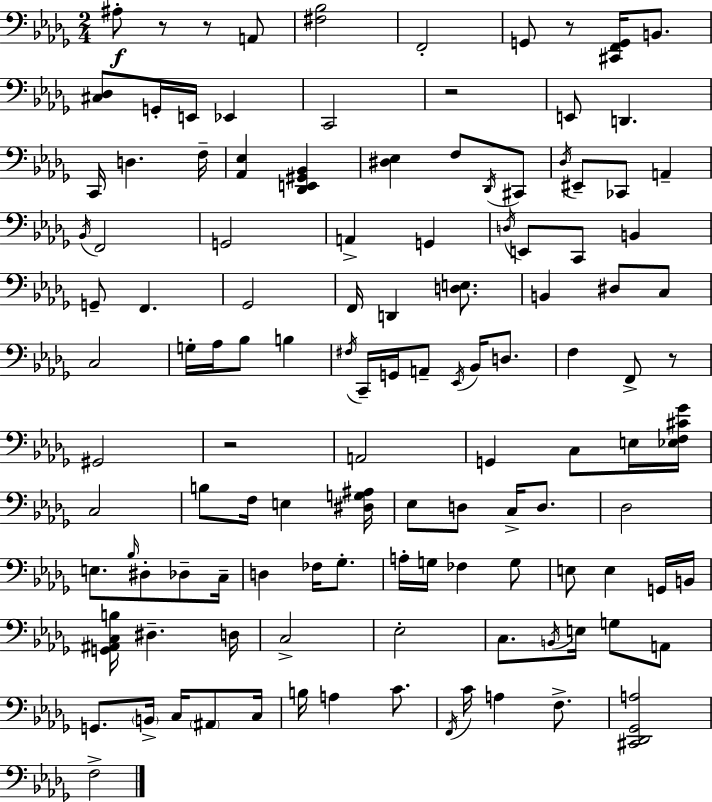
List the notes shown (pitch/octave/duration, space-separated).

A#3/e R/e R/e A2/e [F#3,Bb3]/h F2/h G2/e R/e [C#2,F2,G2]/s B2/e. [C#3,Db3]/e G2/s E2/s Eb2/q C2/h R/h E2/e D2/q. C2/s D3/q. F3/s [Ab2,Eb3]/q [Db2,E2,G#2,Bb2]/q [D#3,Eb3]/q F3/e {Db2/s} C#2/e {Db3/s} E#2/e Cb2/e A2/q {Bb2/s} F2/h G2/h A2/q G2/q {D3/s} E2/e C2/e B2/q G2/e F2/q. Gb2/h F2/s D2/q [D3,E3]/e. B2/q D#3/e C3/e C3/h G3/s Ab3/s Bb3/e B3/q {F#3/s} C2/s G2/s A2/e {Eb2/s} Bb2/s D3/e. F3/q F2/e R/e G#2/h R/h A2/h G2/q C3/e E3/s [Eb3,F3,C#4,Gb4]/s C3/h B3/e F3/s E3/q [D#3,G3,A#3]/s Eb3/e D3/e C3/s D3/e. Db3/h E3/e. {Bb3/s} D#3/e Db3/e C3/s D3/q Fb3/s Gb3/e. A3/s G3/s Fb3/q G3/e E3/e E3/q G2/s B2/s [G2,A#2,C3,B3]/s D#3/q. D3/s C3/h Eb3/h C3/e. {B2/s} E3/s G3/e A2/e G2/e. B2/s C3/s A#2/e C3/s B3/s A3/q C4/e. {F2/s} C4/s A3/q F3/e. [C#2,Db2,Gb2,A3]/h F3/h